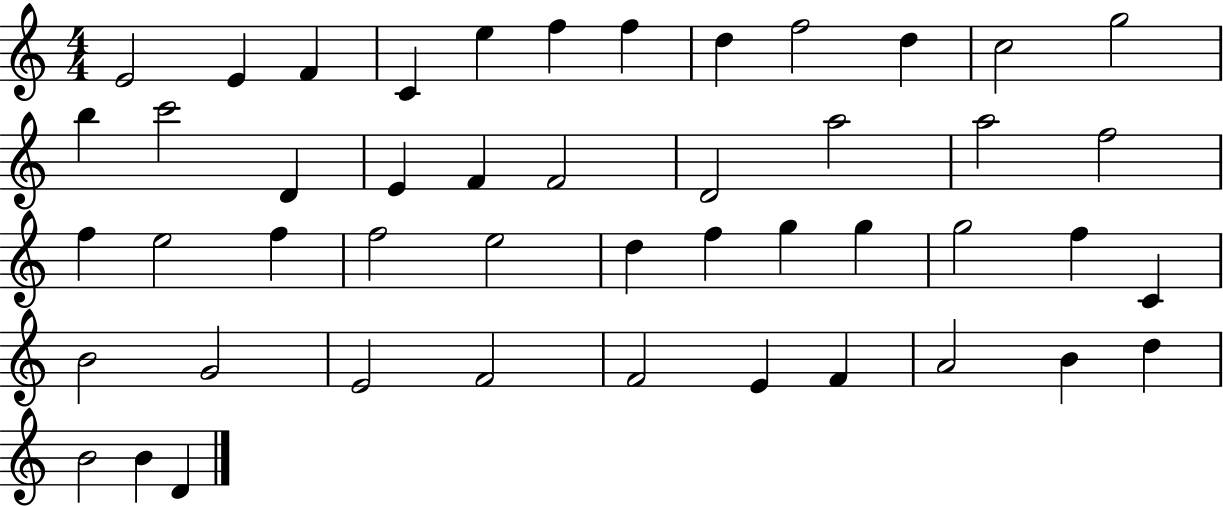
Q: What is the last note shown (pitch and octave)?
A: D4